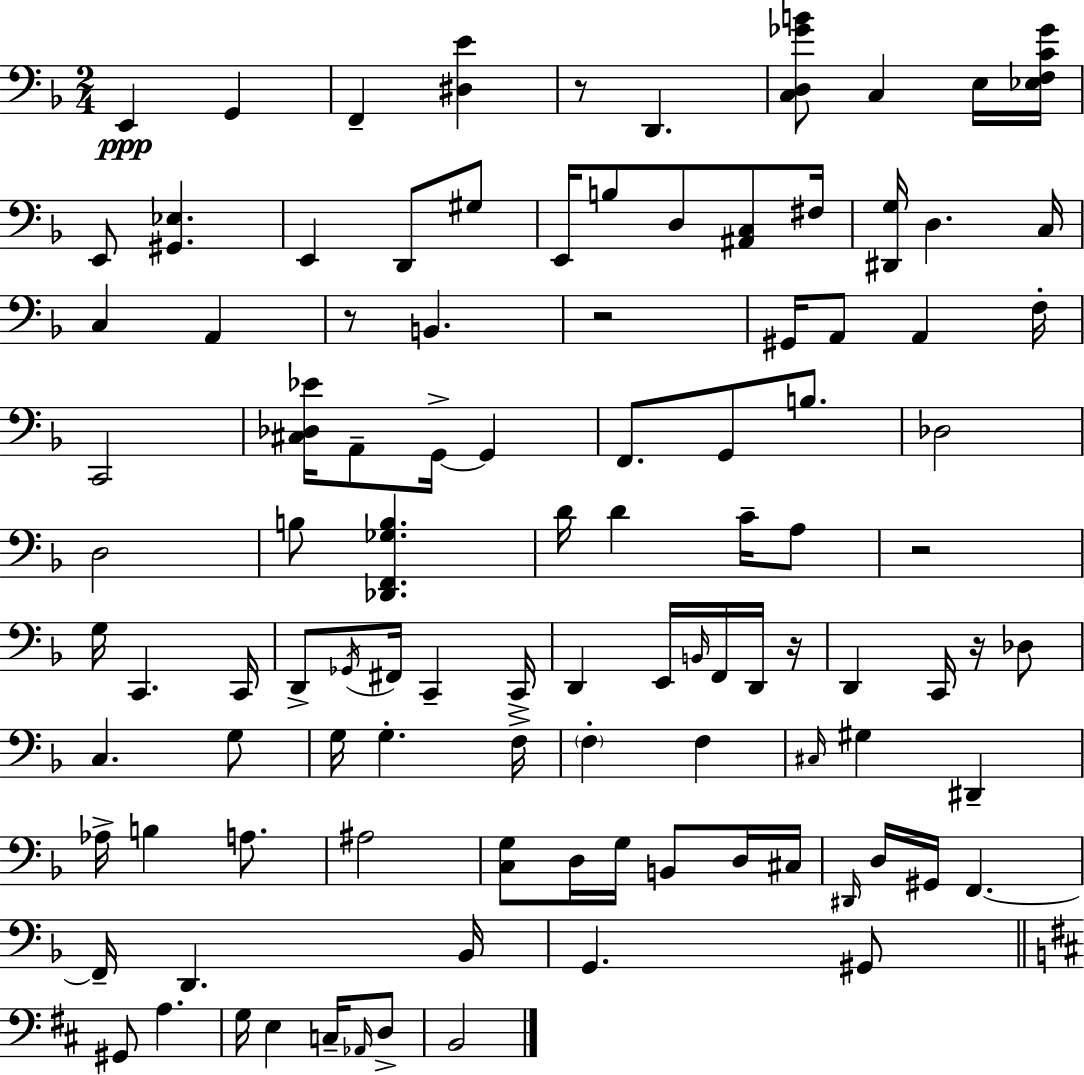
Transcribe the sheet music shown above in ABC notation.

X:1
T:
M:2/4
L:1/8
K:F clef=bass
!ppp!E,,2 G,,2 | !tenuto!F,,2 [^D,E]2 | z D,,3 | [C,D,_G=B] C,2 E,/2 [_E,F,C_G]/2 |
E,, [^G,,_E,]3 | E,,2 D,, ^G, | E,,/2 =B, D, [^A,,C,] ^F,/2 | [^D,,G,]/2 =D,3 C,/2 |
C,2 A,,2 | z =B,,3 | z4 | ^G,,/2 A,, A,,2 .F,/2 |
C,,4 | [^C,_D,_E]/2 !tenuto!A,, !accent!G,,/2- G,,2 | F,,3/2 G,, =B,3/2 | _D,4 |
D,4 | =B, [_D,,F,,_G,=B,]3 | D/2 D2 !tenuto!C/2 A, | z4 |
G,/2 C,,3 C,,/2 | !accent!D,, {/_G,,/2} ^F,,/2 !tenuto!C,,2 !accent!C,,/2 | D,,2 E,,/2 {=B,,/2} F,,/2 D,,/2 z/2 | D,,2 C,,/2 z/2 _D, |
C,3 G, | G,/2 .G,3 !accent!F,/2 | .F,2 F,2 | {^C,/2} ^G,2 !tenuto!^D,,2 |
!accent!_A,/2 =B,2 =A,3/2 | ^A,4 | [C,G,] D,/2 G,/2 =B,, D,/2 ^C,/2 | {^D,,/2} =D,/2 ^G,,/2 F,,3- |
!tenuto!F,,/2 D,,3 B,,/2 | G,,3 ^G,, ||
K:D clef=bass
^G,, A,3 | G,/2 E,2 !tenuto!=C,/2 {_A,,/2} !accent!D, | B,,4 |]